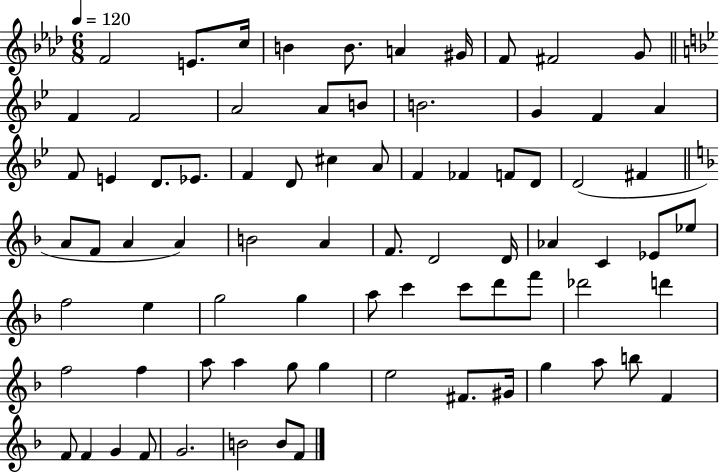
F4/h E4/e. C5/s B4/q B4/e. A4/q G#4/s F4/e F#4/h G4/e F4/q F4/h A4/h A4/e B4/e B4/h. G4/q F4/q A4/q F4/e E4/q D4/e. Eb4/e. F4/q D4/e C#5/q A4/e F4/q Fb4/q F4/e D4/e D4/h F#4/q A4/e F4/e A4/q A4/q B4/h A4/q F4/e. D4/h D4/s Ab4/q C4/q Eb4/e Eb5/e F5/h E5/q G5/h G5/q A5/e C6/q C6/e D6/e F6/e Db6/h D6/q F5/h F5/q A5/e A5/q G5/e G5/q E5/h F#4/e. G#4/s G5/q A5/e B5/e F4/q F4/e F4/q G4/q F4/e G4/h. B4/h B4/e F4/e